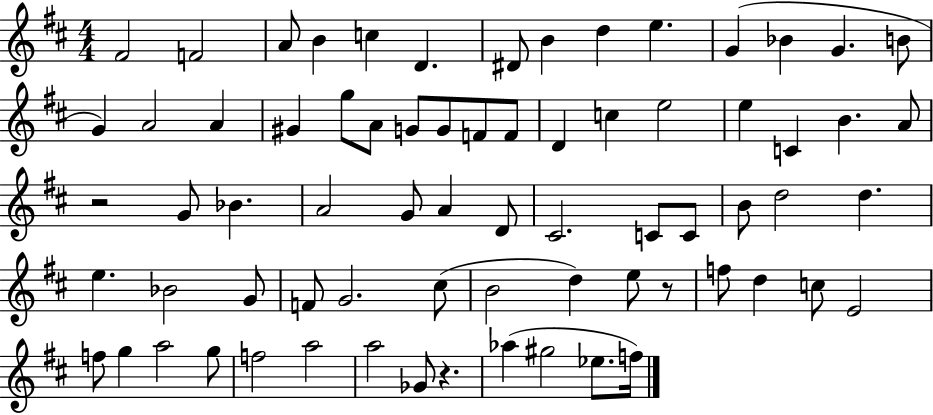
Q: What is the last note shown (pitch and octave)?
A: F5